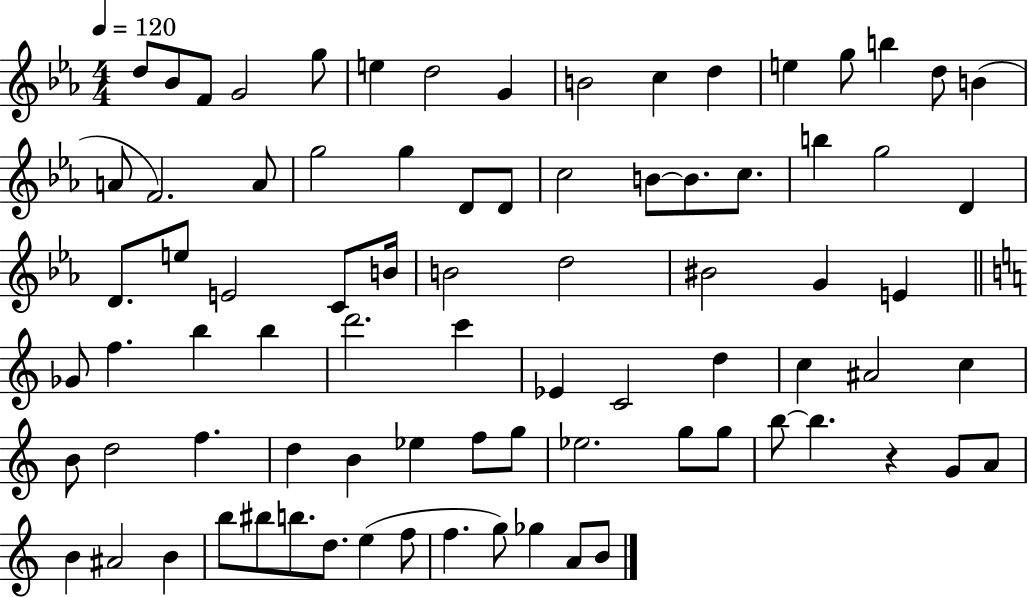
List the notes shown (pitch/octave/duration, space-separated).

D5/e Bb4/e F4/e G4/h G5/e E5/q D5/h G4/q B4/h C5/q D5/q E5/q G5/e B5/q D5/e B4/q A4/e F4/h. A4/e G5/h G5/q D4/e D4/e C5/h B4/e B4/e. C5/e. B5/q G5/h D4/q D4/e. E5/e E4/h C4/e B4/s B4/h D5/h B#4/h G4/q E4/q Gb4/e F5/q. B5/q B5/q D6/h. C6/q Eb4/q C4/h D5/q C5/q A#4/h C5/q B4/e D5/h F5/q. D5/q B4/q Eb5/q F5/e G5/e Eb5/h. G5/e G5/e B5/e B5/q. R/q G4/e A4/e B4/q A#4/h B4/q B5/e B#5/e B5/e. D5/e. E5/q F5/e F5/q. G5/e Gb5/q A4/e B4/e